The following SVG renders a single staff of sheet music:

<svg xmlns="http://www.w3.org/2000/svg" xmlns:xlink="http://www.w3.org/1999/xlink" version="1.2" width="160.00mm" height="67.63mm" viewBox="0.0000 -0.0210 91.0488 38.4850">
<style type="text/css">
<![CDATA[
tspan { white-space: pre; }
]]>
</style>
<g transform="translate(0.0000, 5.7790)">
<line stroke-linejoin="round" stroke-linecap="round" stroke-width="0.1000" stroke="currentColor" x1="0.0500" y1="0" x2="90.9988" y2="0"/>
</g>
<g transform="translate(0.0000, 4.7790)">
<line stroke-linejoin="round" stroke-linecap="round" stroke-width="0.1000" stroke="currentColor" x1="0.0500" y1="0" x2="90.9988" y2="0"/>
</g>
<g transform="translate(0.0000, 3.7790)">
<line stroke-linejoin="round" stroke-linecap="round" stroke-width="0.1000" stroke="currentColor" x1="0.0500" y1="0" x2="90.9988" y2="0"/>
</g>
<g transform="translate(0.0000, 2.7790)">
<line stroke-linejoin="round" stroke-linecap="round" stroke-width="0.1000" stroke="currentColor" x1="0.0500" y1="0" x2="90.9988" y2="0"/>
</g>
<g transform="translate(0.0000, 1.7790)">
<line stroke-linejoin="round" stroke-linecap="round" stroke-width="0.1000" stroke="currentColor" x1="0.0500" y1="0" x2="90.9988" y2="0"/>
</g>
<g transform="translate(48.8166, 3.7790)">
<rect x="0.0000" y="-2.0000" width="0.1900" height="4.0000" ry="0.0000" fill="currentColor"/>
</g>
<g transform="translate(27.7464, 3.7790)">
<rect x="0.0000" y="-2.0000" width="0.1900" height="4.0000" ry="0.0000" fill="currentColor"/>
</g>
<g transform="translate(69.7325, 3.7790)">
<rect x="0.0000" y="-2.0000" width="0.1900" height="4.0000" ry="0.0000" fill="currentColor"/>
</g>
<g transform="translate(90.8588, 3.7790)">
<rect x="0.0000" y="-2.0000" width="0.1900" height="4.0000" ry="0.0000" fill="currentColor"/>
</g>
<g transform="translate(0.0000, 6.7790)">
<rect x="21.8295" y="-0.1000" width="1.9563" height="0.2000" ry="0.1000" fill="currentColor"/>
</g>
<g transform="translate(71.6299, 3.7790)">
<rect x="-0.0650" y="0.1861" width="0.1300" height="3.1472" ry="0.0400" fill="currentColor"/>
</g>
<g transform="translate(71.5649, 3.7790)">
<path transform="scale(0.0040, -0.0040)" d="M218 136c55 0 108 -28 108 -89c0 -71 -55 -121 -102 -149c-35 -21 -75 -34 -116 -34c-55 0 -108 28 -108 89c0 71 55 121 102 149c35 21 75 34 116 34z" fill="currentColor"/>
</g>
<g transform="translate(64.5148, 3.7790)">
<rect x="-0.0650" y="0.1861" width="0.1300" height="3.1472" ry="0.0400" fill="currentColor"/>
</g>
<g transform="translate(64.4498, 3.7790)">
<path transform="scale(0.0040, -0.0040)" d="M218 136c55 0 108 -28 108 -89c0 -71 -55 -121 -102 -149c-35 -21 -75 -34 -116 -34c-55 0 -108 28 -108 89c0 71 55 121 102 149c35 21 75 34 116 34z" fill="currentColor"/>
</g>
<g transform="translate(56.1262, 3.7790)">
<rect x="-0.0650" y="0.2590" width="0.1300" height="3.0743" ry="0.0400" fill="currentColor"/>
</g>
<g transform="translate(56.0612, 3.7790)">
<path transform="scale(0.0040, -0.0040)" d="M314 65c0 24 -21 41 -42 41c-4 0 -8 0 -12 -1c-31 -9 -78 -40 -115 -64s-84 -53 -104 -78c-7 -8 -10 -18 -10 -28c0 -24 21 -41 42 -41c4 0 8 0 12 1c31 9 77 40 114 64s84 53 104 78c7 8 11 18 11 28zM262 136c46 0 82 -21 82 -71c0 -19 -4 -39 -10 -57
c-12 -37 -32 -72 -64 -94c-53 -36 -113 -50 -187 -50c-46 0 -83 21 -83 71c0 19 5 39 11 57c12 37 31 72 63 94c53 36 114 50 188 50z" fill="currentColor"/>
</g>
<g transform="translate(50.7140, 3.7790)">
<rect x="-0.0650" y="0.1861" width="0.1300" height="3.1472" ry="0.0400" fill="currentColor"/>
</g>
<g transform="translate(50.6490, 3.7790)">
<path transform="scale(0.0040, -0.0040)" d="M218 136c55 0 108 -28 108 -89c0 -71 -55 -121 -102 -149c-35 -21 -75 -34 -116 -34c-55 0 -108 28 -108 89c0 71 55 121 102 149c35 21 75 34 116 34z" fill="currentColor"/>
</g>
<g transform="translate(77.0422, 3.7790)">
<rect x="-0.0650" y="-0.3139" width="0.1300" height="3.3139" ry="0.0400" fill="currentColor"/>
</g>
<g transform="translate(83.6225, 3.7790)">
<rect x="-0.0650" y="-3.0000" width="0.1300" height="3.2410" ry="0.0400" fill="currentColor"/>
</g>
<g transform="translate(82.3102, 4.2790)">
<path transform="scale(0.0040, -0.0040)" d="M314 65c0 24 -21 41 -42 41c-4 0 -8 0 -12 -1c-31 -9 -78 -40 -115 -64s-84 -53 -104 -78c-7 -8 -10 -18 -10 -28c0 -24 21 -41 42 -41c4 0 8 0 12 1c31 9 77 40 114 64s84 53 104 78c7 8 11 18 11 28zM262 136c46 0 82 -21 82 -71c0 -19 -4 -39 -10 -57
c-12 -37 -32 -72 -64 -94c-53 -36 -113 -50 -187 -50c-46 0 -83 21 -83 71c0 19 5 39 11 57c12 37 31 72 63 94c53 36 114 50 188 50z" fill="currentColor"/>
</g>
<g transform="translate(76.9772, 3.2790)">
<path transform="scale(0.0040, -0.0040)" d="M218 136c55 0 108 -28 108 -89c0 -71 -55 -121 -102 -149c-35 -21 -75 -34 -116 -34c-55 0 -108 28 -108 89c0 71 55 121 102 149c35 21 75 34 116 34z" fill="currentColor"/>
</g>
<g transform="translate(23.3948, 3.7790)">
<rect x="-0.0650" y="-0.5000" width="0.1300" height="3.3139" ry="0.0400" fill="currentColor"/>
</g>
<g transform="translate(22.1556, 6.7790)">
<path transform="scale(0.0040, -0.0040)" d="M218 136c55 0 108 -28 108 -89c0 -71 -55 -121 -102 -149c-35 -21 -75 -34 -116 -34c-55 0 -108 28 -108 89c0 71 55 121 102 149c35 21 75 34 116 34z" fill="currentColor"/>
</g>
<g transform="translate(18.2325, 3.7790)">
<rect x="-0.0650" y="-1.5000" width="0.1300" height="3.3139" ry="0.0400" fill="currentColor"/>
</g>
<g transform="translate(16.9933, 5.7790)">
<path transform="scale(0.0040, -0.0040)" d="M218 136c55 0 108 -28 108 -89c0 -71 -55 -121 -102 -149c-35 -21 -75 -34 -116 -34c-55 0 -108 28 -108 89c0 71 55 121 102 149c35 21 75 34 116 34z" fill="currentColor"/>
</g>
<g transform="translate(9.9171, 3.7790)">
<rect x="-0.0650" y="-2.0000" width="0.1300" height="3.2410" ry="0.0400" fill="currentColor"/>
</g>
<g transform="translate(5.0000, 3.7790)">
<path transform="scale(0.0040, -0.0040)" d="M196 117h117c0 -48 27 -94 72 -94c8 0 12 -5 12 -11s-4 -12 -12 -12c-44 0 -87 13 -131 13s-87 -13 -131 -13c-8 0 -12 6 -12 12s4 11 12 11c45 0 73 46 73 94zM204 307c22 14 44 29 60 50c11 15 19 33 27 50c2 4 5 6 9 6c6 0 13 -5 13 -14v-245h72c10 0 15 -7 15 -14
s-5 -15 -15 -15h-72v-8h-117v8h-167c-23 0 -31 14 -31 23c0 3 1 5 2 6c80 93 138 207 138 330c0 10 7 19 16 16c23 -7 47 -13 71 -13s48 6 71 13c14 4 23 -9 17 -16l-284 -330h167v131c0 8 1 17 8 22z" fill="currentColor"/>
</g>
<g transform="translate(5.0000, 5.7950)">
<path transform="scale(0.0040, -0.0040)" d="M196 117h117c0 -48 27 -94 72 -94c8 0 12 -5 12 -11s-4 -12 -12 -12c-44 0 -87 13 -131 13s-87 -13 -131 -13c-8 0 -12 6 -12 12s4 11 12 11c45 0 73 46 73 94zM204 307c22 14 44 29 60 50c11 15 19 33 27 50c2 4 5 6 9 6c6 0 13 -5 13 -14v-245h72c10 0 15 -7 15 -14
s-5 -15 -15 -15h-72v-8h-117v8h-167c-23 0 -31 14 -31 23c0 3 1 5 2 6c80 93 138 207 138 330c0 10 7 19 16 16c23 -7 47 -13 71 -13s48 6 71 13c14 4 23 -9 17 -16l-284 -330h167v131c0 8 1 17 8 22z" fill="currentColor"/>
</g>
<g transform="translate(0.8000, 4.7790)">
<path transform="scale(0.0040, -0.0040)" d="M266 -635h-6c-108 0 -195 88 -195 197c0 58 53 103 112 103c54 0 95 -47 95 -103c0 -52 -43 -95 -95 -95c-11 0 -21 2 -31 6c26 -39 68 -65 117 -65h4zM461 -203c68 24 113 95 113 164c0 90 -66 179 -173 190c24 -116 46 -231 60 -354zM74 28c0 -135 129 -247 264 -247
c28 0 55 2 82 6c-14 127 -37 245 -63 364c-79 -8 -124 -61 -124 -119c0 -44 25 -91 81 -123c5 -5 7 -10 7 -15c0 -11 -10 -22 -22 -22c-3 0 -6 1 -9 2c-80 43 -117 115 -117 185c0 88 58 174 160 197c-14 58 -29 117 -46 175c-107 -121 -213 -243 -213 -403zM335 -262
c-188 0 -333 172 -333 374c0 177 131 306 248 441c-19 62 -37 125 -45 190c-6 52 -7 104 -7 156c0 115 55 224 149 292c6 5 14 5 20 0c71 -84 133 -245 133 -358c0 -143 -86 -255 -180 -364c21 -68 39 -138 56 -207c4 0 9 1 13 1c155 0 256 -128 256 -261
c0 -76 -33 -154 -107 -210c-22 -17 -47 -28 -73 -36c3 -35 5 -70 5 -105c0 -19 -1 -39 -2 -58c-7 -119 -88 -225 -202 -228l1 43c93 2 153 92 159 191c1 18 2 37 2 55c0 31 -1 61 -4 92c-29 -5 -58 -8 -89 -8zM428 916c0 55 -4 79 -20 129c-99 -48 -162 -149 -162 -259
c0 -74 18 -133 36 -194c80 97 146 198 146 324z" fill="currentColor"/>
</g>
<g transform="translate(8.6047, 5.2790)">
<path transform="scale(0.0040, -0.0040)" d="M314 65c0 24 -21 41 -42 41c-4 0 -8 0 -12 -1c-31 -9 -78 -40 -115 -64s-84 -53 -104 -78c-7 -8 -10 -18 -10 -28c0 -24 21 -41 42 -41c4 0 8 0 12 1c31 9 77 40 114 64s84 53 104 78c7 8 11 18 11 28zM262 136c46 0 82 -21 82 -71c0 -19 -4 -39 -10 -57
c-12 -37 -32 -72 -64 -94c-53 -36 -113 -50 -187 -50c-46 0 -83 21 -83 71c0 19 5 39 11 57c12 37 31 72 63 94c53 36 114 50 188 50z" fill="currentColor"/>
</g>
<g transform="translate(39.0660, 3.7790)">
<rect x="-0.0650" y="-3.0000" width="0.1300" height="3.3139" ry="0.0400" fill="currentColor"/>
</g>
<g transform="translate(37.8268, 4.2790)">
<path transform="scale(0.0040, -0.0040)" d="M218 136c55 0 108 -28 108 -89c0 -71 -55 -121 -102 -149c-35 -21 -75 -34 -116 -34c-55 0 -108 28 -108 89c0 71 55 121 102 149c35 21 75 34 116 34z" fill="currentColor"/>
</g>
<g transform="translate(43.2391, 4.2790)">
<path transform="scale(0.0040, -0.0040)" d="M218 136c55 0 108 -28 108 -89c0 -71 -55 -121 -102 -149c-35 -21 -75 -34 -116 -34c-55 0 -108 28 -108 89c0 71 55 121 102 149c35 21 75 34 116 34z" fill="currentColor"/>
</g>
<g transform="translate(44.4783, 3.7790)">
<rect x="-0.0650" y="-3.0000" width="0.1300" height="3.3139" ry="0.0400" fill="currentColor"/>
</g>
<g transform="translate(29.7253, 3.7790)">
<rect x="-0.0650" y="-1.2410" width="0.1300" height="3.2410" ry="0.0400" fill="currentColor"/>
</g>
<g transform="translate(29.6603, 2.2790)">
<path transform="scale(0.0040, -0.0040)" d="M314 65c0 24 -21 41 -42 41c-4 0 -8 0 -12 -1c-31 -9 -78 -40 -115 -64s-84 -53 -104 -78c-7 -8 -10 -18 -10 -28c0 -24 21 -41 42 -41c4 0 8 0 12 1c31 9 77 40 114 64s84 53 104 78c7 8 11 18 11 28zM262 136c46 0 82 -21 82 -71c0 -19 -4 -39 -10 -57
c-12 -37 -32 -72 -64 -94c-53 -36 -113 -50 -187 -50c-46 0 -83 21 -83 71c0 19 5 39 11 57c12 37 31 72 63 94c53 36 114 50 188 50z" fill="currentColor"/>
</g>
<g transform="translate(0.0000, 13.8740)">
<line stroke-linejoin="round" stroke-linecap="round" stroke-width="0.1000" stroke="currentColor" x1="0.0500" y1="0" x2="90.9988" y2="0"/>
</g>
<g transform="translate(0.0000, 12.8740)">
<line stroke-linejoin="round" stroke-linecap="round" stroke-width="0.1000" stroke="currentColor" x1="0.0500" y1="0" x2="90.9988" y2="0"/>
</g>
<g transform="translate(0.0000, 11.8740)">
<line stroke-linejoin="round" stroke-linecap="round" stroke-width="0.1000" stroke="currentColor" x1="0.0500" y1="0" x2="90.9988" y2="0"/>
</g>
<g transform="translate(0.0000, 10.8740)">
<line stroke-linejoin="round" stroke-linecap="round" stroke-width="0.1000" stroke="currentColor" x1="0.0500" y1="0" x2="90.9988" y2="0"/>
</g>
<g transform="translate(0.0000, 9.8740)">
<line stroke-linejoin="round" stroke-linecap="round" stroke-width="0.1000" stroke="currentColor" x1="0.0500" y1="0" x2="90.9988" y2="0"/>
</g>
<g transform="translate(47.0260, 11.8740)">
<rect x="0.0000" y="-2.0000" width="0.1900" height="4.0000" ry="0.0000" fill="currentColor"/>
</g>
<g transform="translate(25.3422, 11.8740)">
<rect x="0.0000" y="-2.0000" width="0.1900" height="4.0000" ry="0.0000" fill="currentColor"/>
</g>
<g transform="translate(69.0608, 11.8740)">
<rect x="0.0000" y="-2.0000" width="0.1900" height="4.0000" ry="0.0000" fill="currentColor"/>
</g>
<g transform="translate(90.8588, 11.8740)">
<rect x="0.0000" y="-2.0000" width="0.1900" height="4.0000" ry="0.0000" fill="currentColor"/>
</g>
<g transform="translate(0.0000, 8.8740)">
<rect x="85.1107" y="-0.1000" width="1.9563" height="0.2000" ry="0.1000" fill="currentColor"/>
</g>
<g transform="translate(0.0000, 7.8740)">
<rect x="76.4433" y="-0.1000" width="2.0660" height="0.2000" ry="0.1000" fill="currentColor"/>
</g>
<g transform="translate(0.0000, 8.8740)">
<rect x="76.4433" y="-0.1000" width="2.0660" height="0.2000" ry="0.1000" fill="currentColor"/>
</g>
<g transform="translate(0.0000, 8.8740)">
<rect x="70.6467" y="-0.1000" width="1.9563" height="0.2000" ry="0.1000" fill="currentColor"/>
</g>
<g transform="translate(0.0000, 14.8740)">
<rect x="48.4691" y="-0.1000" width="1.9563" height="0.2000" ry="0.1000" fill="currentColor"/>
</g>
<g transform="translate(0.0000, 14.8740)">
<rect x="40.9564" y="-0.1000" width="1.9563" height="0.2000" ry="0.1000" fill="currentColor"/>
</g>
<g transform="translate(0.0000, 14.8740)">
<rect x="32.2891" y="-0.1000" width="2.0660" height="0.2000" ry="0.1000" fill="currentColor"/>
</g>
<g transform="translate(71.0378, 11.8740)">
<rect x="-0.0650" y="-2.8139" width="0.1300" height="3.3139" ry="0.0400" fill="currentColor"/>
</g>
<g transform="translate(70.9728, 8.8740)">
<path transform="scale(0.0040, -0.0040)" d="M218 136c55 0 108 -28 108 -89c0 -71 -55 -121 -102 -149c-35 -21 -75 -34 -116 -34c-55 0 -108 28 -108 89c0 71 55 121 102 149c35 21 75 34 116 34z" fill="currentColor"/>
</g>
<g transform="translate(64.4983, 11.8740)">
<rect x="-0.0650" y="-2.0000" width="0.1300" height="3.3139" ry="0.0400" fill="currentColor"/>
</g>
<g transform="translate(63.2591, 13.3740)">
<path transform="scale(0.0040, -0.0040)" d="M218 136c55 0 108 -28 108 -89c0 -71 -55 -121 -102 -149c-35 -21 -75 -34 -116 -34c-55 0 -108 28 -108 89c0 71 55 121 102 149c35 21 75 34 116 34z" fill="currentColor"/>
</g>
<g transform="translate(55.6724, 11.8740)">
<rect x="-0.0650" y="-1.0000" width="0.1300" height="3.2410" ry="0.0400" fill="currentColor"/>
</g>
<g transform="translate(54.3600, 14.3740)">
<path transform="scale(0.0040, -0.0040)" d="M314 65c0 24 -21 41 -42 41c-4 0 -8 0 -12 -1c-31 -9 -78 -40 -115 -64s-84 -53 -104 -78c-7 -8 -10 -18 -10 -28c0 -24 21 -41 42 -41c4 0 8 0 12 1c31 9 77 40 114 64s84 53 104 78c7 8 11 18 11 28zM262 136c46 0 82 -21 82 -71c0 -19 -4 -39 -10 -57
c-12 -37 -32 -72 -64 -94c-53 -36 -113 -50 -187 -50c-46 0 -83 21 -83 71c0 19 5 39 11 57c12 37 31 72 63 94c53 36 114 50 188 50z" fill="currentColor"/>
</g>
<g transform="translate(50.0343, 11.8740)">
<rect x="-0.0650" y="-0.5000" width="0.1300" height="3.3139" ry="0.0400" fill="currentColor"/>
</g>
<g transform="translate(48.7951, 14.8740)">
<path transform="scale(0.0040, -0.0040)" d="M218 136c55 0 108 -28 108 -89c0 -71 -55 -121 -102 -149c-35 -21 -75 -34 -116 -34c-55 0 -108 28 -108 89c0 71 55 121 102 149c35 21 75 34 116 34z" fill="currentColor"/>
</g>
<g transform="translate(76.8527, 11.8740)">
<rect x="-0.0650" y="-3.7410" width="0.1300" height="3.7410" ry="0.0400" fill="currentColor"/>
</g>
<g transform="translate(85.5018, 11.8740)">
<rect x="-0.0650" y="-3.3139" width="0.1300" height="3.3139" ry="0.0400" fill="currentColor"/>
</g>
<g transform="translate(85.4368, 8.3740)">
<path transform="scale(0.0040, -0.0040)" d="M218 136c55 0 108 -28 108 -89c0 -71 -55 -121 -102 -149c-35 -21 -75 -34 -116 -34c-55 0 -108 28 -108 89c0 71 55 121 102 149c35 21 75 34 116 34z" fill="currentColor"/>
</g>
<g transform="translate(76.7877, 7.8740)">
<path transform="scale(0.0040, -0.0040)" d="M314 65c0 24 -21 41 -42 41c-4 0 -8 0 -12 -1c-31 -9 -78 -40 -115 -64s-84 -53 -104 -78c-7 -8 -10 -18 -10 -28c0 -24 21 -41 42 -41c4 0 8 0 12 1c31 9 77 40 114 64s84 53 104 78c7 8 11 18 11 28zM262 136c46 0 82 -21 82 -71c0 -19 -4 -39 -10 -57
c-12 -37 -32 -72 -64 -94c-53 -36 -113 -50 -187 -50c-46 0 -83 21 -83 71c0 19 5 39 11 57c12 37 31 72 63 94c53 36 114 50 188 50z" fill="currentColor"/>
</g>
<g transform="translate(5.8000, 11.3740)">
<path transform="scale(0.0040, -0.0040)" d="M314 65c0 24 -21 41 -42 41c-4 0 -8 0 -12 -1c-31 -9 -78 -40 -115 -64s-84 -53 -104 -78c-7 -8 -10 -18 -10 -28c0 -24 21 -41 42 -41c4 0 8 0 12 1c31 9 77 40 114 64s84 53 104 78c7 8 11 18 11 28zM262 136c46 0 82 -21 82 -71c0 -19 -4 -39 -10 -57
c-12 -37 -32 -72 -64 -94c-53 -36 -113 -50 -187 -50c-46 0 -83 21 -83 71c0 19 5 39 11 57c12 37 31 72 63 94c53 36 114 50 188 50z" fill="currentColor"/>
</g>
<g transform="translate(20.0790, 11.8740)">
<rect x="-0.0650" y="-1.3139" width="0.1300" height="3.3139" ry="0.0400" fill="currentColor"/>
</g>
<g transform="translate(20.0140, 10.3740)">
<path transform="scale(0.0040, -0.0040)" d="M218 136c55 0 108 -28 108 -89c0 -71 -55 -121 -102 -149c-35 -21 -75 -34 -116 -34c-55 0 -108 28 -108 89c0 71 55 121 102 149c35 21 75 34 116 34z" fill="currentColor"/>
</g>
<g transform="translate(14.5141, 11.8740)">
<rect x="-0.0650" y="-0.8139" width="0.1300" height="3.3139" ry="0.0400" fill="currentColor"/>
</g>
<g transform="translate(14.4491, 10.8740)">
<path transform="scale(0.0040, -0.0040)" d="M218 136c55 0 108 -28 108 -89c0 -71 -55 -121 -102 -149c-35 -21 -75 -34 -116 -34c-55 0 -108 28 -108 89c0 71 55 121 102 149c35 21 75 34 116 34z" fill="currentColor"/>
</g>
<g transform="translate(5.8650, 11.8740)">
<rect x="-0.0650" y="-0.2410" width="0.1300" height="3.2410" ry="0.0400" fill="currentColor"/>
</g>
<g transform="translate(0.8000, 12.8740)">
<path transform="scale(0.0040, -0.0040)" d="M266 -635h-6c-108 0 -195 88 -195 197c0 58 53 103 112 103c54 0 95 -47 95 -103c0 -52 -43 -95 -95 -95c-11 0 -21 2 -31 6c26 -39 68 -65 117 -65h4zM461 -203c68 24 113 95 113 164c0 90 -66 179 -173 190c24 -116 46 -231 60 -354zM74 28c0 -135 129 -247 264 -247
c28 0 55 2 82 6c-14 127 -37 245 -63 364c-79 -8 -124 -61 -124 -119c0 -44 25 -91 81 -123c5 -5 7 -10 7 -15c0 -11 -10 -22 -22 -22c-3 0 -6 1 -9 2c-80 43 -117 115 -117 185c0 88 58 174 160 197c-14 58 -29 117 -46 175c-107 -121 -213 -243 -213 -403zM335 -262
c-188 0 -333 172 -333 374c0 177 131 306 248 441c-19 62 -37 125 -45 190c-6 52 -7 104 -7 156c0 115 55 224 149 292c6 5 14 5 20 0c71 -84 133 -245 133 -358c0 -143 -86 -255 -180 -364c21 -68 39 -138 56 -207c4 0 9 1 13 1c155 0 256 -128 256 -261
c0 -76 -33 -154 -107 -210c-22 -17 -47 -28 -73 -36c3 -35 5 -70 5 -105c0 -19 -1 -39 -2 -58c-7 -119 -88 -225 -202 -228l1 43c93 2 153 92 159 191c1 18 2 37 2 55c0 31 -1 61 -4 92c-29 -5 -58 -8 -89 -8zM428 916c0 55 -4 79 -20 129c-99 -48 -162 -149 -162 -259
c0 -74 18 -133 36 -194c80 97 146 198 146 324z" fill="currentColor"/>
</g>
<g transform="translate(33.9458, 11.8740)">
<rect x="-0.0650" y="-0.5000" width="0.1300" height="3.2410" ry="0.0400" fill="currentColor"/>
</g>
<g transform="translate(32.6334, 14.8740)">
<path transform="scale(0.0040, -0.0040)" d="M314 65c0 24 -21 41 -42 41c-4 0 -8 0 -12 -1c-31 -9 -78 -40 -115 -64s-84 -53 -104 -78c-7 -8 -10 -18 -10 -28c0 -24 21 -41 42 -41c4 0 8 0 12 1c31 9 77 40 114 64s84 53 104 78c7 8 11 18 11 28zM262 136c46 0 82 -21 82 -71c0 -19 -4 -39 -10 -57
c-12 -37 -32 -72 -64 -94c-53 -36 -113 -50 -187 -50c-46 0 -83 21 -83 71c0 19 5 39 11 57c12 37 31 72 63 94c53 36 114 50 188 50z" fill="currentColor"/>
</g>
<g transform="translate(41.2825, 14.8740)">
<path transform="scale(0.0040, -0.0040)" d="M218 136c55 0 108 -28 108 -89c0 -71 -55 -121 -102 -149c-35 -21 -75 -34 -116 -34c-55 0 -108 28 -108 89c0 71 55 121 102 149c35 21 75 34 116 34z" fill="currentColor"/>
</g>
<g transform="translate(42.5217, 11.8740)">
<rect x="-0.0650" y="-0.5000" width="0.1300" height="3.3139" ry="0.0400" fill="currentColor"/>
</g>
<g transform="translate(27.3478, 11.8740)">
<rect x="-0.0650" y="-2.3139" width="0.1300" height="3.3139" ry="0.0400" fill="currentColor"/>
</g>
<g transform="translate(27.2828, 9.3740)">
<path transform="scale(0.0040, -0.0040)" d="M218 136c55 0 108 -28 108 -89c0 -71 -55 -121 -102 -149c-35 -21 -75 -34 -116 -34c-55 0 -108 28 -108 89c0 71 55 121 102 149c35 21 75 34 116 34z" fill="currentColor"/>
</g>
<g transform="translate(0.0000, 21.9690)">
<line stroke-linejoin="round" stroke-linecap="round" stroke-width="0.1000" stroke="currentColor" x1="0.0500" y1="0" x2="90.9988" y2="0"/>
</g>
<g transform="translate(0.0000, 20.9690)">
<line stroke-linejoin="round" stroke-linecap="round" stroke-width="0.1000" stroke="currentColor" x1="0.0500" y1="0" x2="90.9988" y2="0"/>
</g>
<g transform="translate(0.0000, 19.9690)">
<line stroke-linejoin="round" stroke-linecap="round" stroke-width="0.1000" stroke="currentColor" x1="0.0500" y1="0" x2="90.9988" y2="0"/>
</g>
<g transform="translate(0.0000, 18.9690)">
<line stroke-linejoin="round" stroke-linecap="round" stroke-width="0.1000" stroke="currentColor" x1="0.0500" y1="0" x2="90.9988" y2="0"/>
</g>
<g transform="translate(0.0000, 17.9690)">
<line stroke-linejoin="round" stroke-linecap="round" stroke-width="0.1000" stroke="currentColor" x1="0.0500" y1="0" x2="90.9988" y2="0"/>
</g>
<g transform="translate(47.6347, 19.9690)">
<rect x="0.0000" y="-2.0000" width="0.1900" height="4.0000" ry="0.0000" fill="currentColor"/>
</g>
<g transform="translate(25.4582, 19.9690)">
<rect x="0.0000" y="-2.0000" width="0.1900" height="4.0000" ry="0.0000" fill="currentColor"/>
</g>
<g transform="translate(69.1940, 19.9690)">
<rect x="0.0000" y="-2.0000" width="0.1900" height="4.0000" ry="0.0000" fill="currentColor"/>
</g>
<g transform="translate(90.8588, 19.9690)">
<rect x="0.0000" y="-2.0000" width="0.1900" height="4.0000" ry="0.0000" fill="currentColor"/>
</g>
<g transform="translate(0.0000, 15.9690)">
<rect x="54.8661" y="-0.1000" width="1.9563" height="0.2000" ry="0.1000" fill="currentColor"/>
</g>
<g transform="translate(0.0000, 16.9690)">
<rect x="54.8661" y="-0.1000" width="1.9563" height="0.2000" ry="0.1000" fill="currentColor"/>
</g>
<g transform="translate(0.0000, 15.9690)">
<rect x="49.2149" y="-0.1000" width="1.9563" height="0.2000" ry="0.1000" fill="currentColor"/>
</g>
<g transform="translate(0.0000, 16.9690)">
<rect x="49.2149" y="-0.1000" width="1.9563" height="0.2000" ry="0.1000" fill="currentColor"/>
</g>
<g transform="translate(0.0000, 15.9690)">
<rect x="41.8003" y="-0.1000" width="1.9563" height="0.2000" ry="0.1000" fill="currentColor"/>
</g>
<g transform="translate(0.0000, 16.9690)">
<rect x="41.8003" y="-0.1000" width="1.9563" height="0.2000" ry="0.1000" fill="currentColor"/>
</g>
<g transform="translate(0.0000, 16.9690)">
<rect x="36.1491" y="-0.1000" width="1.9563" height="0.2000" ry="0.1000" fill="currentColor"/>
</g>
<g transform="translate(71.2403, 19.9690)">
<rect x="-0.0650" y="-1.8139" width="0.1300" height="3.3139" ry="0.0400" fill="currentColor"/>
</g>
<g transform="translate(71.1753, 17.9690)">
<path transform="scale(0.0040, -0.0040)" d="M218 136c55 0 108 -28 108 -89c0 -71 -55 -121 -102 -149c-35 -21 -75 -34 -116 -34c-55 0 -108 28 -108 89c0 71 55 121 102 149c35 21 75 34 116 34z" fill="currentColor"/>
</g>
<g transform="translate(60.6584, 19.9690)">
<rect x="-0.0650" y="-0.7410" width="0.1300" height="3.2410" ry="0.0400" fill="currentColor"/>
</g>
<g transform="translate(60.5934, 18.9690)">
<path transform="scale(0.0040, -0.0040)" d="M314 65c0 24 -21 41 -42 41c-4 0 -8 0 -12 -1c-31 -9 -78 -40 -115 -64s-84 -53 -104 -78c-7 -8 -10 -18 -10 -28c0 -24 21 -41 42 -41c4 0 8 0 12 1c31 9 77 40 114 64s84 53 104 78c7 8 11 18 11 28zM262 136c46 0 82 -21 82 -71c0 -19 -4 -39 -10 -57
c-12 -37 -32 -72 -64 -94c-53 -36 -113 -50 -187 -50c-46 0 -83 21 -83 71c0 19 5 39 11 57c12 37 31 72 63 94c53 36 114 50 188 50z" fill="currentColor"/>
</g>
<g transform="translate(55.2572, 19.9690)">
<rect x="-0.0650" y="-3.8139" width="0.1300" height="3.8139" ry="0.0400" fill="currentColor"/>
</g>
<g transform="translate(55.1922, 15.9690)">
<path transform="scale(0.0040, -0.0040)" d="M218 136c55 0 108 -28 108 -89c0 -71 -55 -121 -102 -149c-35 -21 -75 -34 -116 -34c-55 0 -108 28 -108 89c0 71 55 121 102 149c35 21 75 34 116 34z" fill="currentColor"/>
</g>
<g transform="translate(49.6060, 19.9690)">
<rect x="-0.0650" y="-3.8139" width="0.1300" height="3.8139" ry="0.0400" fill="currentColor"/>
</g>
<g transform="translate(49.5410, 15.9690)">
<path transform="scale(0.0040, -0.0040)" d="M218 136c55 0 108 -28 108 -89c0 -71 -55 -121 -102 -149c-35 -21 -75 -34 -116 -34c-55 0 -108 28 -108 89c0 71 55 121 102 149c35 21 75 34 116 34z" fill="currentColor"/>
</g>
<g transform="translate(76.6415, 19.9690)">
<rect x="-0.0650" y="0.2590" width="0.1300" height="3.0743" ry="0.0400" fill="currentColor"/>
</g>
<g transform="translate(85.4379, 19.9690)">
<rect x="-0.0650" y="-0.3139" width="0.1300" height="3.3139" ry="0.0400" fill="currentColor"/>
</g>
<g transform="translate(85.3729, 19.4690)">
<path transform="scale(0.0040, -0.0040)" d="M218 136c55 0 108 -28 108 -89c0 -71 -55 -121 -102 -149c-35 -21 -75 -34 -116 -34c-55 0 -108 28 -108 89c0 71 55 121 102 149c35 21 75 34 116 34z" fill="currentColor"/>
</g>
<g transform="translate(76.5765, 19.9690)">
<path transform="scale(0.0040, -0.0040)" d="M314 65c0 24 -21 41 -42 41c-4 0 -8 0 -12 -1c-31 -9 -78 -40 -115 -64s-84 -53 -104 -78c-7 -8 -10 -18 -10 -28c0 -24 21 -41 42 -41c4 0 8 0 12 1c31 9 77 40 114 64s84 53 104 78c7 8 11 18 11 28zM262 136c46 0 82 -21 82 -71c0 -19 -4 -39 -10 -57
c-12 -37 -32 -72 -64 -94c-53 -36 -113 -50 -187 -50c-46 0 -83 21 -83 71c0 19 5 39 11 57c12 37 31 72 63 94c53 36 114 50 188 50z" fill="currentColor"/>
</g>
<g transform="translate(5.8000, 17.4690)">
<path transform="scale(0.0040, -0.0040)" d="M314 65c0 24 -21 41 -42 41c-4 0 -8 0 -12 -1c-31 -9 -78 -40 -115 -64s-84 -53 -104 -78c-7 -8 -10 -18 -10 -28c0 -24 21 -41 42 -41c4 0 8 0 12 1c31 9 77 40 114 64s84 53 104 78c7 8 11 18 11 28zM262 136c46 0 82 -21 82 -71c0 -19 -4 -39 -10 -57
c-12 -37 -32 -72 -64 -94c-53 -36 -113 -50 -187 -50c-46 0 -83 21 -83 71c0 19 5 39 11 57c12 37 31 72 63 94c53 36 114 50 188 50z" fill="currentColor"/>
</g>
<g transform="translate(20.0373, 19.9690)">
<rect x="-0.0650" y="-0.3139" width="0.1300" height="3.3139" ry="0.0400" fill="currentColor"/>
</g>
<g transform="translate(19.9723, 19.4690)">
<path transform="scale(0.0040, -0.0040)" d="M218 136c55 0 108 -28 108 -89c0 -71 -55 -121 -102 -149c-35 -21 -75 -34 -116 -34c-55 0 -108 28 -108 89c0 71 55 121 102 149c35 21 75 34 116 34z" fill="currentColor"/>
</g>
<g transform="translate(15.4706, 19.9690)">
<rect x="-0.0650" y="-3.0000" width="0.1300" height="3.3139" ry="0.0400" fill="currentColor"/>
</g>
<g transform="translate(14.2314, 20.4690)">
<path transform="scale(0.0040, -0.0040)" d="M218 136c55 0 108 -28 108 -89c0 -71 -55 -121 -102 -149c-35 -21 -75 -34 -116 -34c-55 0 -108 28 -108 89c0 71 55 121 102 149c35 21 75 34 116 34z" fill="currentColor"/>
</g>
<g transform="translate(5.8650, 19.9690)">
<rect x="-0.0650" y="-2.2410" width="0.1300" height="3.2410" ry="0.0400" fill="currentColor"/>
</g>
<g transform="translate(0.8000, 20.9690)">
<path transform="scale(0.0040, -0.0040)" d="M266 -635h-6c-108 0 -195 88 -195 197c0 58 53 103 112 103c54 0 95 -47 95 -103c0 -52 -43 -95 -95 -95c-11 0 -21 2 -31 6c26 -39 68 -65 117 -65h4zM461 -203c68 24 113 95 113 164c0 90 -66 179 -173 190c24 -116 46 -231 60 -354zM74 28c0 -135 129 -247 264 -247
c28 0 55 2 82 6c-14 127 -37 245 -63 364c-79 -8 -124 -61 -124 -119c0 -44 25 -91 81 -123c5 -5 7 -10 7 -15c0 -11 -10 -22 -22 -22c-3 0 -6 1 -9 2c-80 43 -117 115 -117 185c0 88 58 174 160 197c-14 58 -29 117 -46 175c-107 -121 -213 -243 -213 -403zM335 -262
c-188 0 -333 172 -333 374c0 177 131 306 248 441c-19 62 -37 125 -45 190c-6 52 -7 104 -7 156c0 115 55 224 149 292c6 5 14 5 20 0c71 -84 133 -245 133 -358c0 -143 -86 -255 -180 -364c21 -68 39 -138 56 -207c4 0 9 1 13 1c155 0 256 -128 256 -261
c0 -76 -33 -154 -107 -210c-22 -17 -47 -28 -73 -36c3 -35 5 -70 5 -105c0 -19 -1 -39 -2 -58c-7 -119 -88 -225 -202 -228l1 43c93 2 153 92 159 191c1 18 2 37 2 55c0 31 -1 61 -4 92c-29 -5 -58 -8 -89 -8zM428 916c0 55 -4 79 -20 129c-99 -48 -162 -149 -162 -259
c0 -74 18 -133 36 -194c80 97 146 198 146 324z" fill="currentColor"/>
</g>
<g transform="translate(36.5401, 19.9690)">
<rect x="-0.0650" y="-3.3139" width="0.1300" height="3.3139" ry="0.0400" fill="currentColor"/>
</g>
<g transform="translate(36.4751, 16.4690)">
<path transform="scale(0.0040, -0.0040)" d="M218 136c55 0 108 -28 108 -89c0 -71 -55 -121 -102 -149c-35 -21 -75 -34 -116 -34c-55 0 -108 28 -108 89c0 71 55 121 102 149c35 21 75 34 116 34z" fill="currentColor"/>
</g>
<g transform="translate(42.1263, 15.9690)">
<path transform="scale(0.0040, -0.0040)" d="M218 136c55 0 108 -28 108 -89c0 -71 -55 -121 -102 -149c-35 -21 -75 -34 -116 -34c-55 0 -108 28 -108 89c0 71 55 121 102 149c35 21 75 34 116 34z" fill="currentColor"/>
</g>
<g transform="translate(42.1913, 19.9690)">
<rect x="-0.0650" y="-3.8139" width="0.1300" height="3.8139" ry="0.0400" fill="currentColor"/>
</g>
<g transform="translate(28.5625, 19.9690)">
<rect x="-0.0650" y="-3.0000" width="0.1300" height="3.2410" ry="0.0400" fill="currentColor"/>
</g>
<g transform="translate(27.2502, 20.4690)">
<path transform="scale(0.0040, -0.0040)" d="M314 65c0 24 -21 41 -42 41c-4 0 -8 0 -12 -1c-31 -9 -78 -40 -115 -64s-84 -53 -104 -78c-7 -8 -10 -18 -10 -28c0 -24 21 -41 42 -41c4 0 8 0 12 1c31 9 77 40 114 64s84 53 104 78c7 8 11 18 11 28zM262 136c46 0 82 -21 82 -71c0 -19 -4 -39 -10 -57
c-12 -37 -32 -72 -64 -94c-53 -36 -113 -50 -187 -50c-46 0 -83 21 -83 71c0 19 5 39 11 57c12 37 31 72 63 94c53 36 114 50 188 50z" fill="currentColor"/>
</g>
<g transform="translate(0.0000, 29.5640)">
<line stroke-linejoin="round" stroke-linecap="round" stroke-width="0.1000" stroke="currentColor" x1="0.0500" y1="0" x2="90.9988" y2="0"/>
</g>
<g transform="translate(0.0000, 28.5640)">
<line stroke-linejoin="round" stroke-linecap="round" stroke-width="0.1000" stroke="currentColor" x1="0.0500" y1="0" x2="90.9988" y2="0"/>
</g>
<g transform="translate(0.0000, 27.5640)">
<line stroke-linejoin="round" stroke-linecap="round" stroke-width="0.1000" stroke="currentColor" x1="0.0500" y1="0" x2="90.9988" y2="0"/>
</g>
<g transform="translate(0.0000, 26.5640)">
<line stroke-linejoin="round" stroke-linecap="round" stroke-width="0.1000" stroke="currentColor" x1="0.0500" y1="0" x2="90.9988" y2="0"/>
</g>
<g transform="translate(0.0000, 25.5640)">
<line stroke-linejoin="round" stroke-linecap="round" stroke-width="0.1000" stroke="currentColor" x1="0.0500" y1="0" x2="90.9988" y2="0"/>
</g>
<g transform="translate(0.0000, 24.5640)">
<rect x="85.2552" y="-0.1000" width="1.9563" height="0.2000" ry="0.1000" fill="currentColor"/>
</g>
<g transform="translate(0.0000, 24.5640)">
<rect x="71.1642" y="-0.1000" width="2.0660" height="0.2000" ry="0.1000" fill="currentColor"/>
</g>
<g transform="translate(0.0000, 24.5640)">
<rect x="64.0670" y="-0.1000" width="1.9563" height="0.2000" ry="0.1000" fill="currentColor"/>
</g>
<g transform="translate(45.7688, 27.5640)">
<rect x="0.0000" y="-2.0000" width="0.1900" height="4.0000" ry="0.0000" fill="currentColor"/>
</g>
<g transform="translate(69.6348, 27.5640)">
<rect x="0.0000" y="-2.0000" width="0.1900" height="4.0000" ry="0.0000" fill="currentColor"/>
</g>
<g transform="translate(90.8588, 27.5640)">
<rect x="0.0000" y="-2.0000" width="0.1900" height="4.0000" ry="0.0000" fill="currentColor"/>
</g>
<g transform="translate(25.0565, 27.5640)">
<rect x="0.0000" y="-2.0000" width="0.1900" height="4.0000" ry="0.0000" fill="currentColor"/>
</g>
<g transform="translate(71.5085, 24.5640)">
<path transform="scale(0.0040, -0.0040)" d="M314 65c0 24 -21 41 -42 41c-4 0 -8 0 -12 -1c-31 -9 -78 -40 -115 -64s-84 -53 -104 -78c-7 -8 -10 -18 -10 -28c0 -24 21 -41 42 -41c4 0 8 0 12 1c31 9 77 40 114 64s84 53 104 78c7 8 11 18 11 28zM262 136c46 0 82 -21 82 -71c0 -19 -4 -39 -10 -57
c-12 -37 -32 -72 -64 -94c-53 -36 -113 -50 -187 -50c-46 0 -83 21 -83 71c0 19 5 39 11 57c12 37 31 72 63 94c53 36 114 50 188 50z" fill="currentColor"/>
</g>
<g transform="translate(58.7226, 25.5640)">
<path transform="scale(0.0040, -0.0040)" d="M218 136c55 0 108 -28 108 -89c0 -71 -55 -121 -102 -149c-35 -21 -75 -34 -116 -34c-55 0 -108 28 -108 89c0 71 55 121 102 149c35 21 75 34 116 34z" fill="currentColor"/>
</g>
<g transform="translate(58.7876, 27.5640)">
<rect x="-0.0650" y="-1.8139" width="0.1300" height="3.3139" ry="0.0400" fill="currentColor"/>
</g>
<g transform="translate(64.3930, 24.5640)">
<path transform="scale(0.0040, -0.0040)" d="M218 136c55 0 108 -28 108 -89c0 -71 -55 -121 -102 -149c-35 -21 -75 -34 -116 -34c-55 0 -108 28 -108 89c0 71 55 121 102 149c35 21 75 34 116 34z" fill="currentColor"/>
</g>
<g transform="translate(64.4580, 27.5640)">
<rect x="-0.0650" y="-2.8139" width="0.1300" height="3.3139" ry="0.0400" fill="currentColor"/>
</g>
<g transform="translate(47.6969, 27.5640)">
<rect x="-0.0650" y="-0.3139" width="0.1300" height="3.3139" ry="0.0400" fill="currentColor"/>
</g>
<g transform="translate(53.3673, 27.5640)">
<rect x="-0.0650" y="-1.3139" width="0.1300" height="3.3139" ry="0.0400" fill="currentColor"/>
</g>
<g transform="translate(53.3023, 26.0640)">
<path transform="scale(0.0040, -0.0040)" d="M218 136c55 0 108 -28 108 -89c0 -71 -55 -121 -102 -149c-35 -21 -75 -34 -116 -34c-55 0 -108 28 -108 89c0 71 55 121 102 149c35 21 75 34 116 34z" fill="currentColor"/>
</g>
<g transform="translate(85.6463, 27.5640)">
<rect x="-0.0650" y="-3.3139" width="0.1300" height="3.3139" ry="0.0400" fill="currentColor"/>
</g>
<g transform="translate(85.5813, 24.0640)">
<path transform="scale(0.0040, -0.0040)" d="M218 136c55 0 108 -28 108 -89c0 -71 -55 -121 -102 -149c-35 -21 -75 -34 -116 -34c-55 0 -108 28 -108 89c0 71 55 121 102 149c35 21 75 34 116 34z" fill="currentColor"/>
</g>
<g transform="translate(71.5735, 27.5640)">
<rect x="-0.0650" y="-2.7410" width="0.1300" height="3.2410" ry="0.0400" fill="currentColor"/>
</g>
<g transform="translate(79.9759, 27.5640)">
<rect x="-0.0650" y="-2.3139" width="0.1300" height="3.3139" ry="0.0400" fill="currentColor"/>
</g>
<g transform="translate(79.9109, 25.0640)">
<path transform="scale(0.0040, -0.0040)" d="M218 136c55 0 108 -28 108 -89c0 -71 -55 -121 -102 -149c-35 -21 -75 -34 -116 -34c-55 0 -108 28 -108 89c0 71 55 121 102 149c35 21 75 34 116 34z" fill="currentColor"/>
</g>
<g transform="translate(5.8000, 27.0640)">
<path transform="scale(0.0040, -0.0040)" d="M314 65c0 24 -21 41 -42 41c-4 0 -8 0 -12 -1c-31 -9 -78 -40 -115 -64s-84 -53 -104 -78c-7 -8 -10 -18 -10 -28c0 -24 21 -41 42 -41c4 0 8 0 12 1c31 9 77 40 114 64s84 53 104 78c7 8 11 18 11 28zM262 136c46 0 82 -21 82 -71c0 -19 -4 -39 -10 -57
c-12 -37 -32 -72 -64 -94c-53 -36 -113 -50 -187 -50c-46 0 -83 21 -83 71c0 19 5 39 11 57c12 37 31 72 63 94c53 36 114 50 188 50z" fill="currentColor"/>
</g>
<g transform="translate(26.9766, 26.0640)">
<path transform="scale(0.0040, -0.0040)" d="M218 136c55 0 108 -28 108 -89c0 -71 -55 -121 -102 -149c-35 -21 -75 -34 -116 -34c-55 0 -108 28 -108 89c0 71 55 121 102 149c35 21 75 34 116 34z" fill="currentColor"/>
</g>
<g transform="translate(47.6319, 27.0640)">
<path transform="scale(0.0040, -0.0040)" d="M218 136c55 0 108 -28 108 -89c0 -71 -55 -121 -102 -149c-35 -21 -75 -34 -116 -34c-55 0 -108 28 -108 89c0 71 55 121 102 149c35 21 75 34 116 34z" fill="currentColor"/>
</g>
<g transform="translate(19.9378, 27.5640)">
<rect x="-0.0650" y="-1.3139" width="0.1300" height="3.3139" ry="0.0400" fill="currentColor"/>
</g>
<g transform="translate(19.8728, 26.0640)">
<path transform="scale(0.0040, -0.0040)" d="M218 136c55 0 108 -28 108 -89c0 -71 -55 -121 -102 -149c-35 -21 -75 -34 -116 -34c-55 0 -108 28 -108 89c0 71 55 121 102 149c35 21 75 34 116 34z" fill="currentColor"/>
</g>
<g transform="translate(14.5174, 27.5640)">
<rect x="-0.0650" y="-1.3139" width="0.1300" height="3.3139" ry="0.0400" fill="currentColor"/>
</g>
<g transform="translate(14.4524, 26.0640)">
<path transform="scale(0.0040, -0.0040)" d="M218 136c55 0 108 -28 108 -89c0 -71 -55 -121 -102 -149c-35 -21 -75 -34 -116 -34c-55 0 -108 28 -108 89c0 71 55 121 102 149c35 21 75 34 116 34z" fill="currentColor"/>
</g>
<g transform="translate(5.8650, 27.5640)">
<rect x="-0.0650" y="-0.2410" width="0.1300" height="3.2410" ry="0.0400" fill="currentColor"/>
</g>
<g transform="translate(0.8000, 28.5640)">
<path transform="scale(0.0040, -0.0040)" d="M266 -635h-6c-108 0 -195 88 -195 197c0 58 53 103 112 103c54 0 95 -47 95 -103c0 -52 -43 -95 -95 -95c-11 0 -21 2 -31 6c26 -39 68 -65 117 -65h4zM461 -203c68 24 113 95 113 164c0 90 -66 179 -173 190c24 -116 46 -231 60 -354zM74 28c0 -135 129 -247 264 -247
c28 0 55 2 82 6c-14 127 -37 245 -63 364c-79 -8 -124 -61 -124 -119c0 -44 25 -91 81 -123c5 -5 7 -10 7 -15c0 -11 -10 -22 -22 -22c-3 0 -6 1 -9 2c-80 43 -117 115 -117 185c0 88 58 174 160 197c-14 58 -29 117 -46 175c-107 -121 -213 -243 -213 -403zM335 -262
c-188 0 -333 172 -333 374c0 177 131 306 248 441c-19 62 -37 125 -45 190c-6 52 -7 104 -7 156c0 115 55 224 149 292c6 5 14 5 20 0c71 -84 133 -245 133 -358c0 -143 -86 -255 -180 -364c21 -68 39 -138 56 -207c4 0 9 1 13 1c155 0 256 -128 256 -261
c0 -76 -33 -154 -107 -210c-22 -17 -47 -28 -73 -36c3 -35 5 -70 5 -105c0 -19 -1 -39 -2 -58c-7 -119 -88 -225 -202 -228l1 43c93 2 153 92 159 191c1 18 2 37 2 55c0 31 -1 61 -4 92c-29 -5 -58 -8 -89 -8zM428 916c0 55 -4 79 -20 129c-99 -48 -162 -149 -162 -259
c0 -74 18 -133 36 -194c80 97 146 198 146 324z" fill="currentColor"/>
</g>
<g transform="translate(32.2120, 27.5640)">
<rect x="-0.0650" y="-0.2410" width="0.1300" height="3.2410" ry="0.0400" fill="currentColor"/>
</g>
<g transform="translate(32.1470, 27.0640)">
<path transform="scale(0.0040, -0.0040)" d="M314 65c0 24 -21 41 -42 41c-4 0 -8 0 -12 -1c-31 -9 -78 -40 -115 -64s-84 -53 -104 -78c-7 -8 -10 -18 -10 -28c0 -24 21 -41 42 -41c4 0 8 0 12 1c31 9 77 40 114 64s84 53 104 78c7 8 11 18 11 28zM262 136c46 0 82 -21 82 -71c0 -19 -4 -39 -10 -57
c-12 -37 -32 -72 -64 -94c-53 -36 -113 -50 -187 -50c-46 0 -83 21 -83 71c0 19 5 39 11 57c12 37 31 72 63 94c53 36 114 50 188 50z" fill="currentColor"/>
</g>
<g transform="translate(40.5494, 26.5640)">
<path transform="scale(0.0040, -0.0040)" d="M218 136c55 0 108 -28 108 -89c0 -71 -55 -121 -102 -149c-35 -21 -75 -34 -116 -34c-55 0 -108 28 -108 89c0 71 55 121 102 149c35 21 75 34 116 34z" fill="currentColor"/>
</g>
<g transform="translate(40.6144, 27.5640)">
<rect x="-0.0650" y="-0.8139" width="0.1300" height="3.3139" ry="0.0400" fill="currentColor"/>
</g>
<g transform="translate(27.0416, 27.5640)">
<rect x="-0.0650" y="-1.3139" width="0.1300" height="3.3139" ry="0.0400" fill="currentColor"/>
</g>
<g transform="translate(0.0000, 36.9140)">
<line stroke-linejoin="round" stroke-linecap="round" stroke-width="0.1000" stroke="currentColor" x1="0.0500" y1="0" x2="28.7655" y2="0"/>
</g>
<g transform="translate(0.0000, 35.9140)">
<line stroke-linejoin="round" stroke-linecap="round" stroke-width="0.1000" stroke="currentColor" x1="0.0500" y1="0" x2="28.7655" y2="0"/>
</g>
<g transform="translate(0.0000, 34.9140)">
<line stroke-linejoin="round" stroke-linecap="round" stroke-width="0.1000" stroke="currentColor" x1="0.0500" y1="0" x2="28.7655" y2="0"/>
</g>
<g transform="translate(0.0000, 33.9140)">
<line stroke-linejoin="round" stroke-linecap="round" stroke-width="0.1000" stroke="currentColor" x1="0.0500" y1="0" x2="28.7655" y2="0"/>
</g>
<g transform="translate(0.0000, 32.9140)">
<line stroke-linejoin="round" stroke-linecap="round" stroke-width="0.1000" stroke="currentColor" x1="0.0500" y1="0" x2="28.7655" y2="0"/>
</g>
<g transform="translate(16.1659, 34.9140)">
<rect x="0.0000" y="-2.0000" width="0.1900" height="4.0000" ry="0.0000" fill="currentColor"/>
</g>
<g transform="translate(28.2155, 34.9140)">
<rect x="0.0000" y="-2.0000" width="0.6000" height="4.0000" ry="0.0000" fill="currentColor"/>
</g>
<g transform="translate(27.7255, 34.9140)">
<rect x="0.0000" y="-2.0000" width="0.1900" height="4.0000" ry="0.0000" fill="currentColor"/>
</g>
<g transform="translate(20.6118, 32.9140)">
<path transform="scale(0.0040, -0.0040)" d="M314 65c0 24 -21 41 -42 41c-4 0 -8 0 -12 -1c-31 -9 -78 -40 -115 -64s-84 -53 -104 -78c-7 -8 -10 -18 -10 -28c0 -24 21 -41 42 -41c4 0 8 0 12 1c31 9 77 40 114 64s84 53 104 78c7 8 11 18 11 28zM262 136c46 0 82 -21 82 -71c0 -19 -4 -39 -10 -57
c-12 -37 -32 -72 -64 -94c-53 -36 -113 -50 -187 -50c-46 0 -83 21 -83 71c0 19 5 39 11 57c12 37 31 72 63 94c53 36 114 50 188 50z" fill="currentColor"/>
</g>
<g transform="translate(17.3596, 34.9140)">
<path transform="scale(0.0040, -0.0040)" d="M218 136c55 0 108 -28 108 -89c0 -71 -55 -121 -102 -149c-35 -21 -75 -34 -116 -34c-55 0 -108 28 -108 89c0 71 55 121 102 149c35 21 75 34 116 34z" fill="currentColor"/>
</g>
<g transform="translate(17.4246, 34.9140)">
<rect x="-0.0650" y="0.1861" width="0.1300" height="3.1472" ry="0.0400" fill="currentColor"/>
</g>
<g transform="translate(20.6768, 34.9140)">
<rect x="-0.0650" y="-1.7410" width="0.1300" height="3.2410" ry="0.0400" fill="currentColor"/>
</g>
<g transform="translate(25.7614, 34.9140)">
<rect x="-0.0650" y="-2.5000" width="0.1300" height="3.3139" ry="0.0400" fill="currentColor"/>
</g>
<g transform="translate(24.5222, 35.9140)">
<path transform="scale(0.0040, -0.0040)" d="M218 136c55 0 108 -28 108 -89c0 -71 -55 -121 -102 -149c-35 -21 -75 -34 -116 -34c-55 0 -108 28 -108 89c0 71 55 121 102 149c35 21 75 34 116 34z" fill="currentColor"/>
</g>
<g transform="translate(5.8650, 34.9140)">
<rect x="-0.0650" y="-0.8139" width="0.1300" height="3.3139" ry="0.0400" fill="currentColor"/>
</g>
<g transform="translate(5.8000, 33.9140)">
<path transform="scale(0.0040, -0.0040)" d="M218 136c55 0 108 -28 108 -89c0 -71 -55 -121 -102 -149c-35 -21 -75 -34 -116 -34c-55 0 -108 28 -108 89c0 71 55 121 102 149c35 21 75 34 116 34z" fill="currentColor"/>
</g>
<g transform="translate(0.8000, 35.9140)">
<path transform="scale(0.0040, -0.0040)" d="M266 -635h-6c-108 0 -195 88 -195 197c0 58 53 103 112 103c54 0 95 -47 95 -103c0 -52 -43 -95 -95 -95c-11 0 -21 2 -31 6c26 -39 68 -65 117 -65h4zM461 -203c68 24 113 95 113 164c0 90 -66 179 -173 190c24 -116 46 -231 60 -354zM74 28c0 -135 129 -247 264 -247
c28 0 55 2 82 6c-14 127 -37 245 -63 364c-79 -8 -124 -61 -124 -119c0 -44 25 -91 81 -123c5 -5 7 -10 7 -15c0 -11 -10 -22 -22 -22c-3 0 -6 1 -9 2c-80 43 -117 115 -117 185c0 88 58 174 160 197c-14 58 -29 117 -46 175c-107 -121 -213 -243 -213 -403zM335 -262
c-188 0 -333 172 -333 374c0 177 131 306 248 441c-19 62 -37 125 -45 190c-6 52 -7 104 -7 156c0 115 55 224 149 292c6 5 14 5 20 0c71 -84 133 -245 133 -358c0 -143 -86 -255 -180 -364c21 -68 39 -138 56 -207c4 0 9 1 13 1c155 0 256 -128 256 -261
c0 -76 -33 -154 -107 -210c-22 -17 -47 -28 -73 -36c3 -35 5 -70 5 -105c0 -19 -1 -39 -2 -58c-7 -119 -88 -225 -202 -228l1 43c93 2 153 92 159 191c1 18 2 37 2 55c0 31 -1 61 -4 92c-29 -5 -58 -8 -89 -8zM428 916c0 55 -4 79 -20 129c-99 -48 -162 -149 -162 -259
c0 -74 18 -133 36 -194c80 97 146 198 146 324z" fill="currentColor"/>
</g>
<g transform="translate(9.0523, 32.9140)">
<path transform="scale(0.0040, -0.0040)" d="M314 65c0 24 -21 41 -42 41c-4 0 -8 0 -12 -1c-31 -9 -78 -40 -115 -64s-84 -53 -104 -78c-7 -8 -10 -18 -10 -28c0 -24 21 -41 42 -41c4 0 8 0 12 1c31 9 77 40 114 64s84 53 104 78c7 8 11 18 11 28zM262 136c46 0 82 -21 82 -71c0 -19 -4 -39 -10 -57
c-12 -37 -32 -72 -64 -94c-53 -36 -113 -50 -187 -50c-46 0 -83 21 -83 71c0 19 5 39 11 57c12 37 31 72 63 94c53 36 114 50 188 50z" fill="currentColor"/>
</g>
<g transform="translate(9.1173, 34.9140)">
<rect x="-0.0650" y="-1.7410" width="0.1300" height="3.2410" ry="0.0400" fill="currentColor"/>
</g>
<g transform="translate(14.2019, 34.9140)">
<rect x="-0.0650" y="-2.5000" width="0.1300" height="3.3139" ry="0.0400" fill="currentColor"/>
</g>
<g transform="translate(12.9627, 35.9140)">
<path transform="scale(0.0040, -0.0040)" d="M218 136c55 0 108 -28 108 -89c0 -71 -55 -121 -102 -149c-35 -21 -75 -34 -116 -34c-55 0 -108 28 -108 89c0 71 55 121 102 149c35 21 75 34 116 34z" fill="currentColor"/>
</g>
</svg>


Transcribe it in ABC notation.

X:1
T:
M:4/4
L:1/8
K:C
F4 E2 C2 | e4 A2 A2 | B2 B4 B2 | B2 c2 A4 |
c4 d2 e2 | g2 C4 C2 | C2 D4 F2 | a2 c'4 b2 |
g4 A2 c2 | A4 b2 c'2 | c'2 c'2 d4 | f2 B4 c2 |
c4 e2 e2 | e2 c4 d2 | c2 e2 f2 a2 | a4 g2 b2 |
d2 f4 G2 | B2 f4 G2 |]